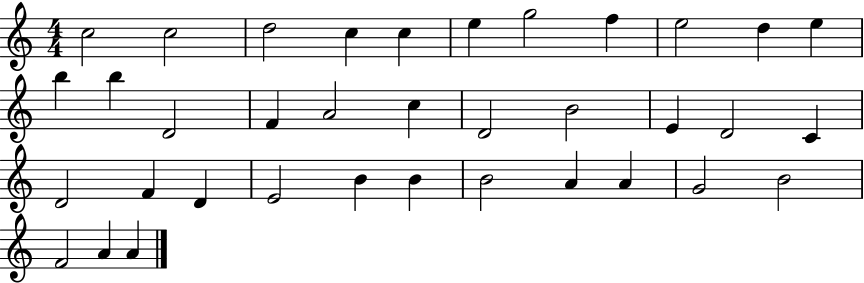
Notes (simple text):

C5/h C5/h D5/h C5/q C5/q E5/q G5/h F5/q E5/h D5/q E5/q B5/q B5/q D4/h F4/q A4/h C5/q D4/h B4/h E4/q D4/h C4/q D4/h F4/q D4/q E4/h B4/q B4/q B4/h A4/q A4/q G4/h B4/h F4/h A4/q A4/q